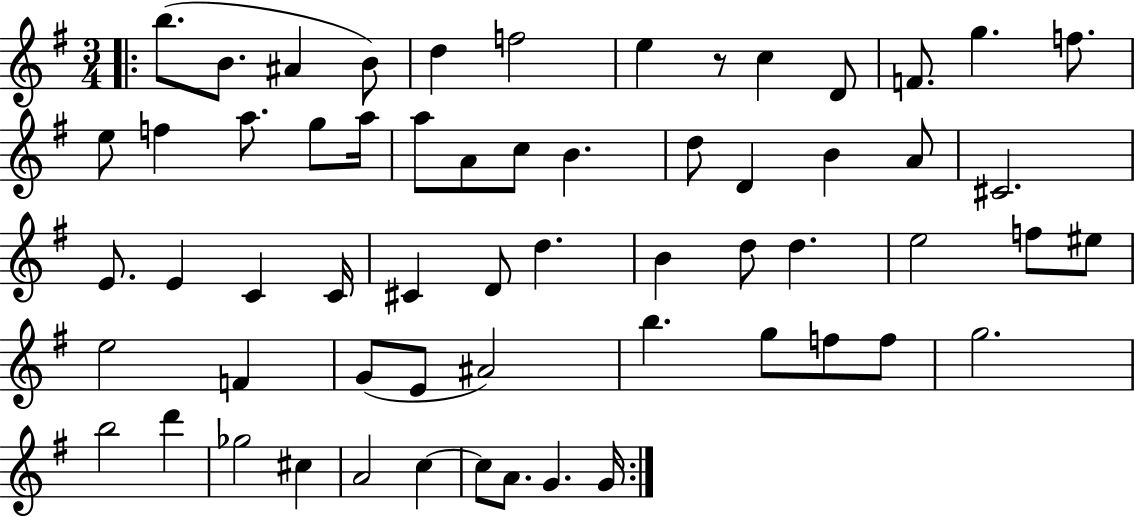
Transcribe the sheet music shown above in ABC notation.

X:1
T:
M:3/4
L:1/8
K:G
|: (b3/2 B3/2 ^A2 B) | d2 =f4 | e2 z c2 D | =F3/2 g3 =f3/2 |
e =f2 a3/2 g a/2 | a A c B3 | d D2 B2 A | ^C6 |
E3/2 E2 C2 C/2 | ^C2 D d3 | B2 d d3 | e4 =f ^e |
e4 =F2 | (G E ^A4) | b3 g =f =f | g6 |
b4 d'2 | _g4 ^c2 | A4 c2- | c A3/2 G3 G/2 :|